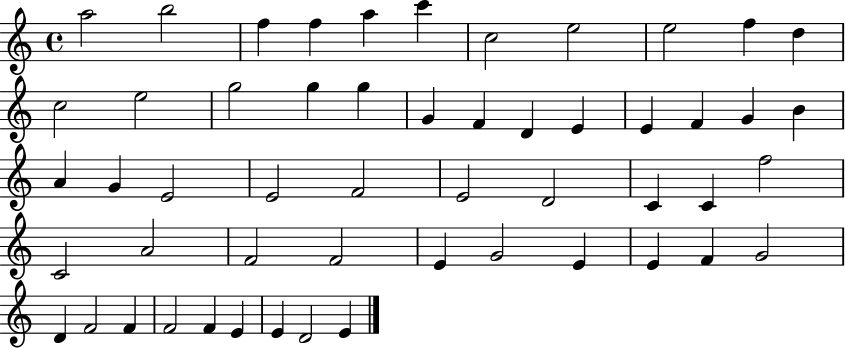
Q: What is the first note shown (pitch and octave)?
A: A5